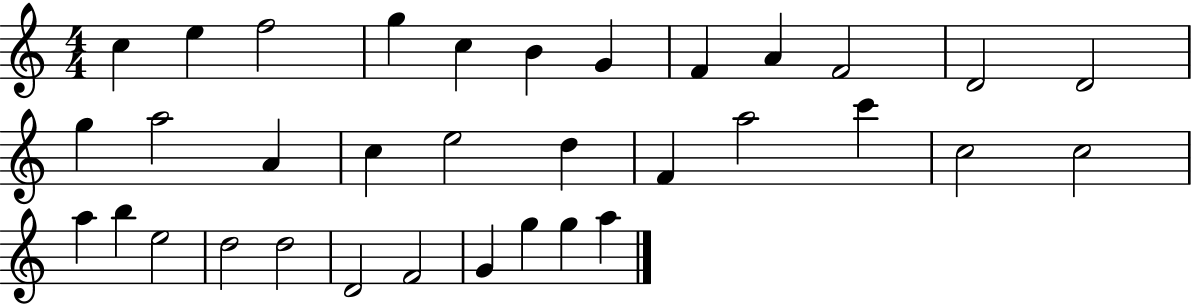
X:1
T:
M:4/4
L:1/8
K:C
c2 e2 f4 | g2 c2 B2 G2 | F2 A2 F4 | D4 D4 |
g2 a4 A2 | c2 e4 d2 | F2 a4 c'2 | c4 c4 |
a2 b2 e4 | d4 d4 | D4 F4 | G2 g2 g2 a2 |]